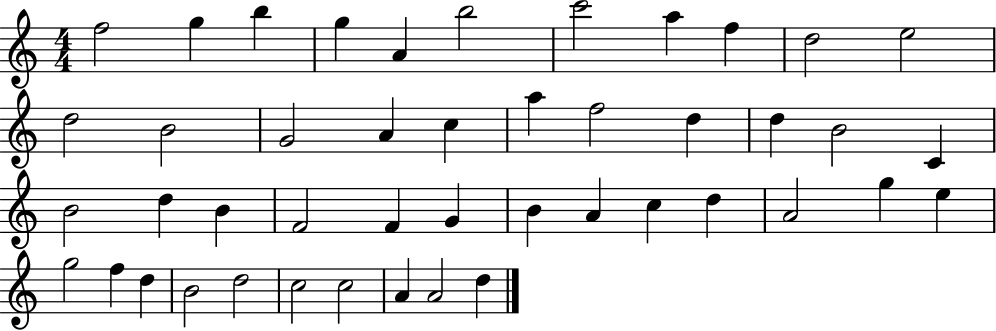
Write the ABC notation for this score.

X:1
T:
M:4/4
L:1/8
K:C
f4 g2 b2 | g2 A2 b4 | c'4 a2 f2 | d4 e4 |
d4 B4 | G4 A2 c2 | a2 f4 d2 | d2 B4 C2 |
B4 d2 B2 | F4 F2 G2 | B2 A2 c2 d2 | A4 g2 e2 |
g4 f2 d2 | B4 d4 | c4 c4 | A2 A4 d2 |]